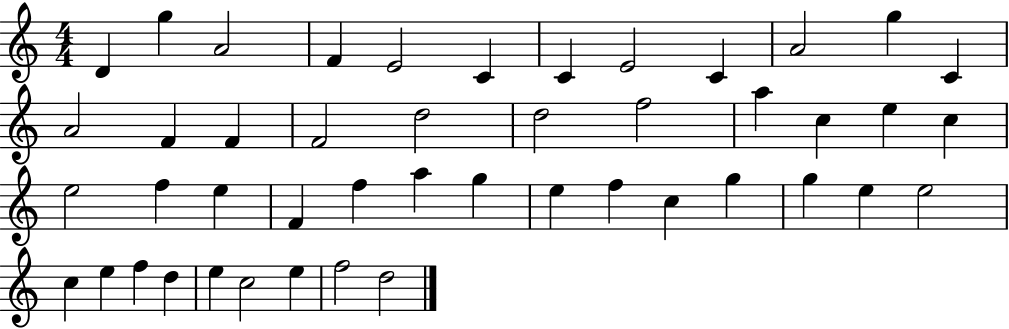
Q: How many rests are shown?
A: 0